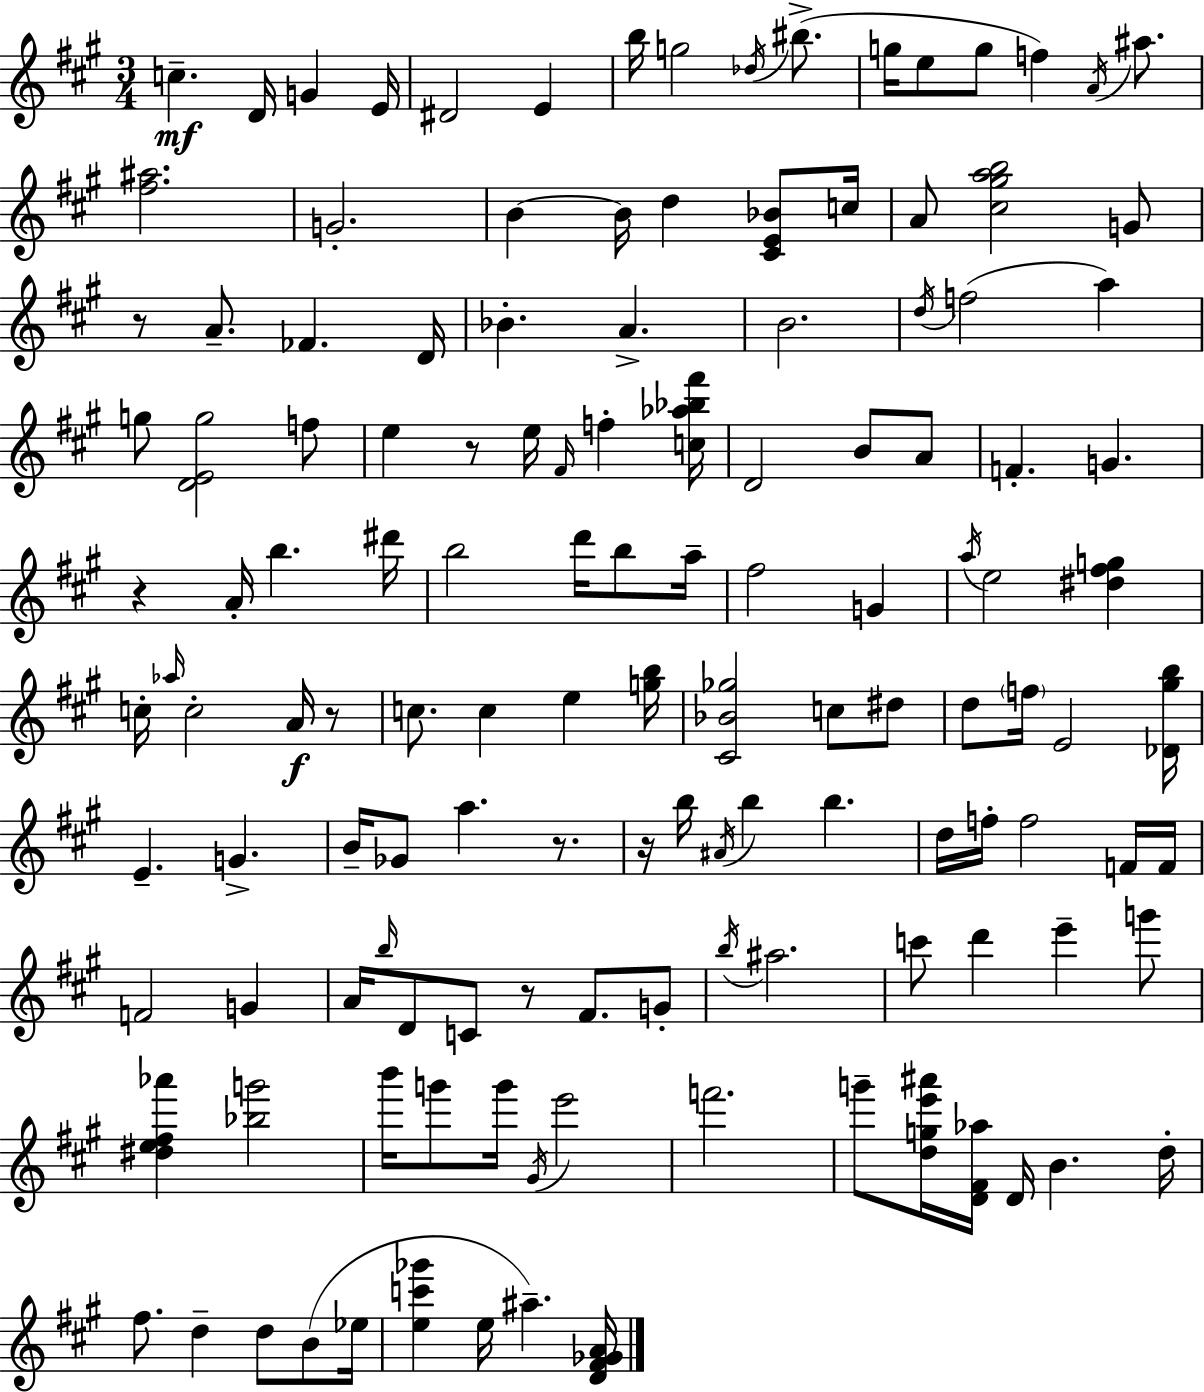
C5/q. D4/s G4/q E4/s D#4/h E4/q B5/s G5/h {Db5/s} B#5/e. G5/s E5/e G5/e F5/q {A4/s} A#5/e. [F#5,A#5]/h. G4/h. B4/q B4/s D5/q [C#4,E4,Bb4]/e C5/s A4/e [C#5,G#5,A5,B5]/h G4/e R/e A4/e. Fb4/q. D4/s Bb4/q. A4/q. B4/h. {D5/s} F5/h A5/q G5/e [D4,E4,G5]/h F5/e E5/q R/e E5/s {F#4/s} F5/q [C5,Ab5,Bb5,F#6]/s D4/h B4/e A4/e F4/q. G4/q. R/q A4/s B5/q. D#6/s B5/h D6/s B5/e A5/s F#5/h G4/q {A5/s} E5/h [D#5,F#5,G5]/q C5/s {Ab5/s} C5/h A4/s R/e C5/e. C5/q E5/q [G5,B5]/s [C#4,Bb4,Gb5]/h C5/e D#5/e D5/e F5/s E4/h [Db4,G#5,B5]/s E4/q. G4/q. B4/s Gb4/e A5/q. R/e. R/s B5/s {A#4/s} B5/q B5/q. D5/s F5/s F5/h F4/s F4/s F4/h G4/q A4/s {B5/s} D4/e C4/e R/e F#4/e. G4/e {B5/s} A#5/h. C6/e D6/q E6/q G6/e [D#5,E5,F#5,Ab6]/q [Bb5,G6]/h B6/s G6/e G6/s {G#4/s} E6/h F6/h. G6/e [D5,G5,E6,A#6]/s [D4,F#4,Ab5]/s D4/s B4/q. D5/s F#5/e. D5/q D5/e B4/e Eb5/s [E5,C6,Gb6]/q E5/s A#5/q. [D4,F#4,Gb4,A4]/s